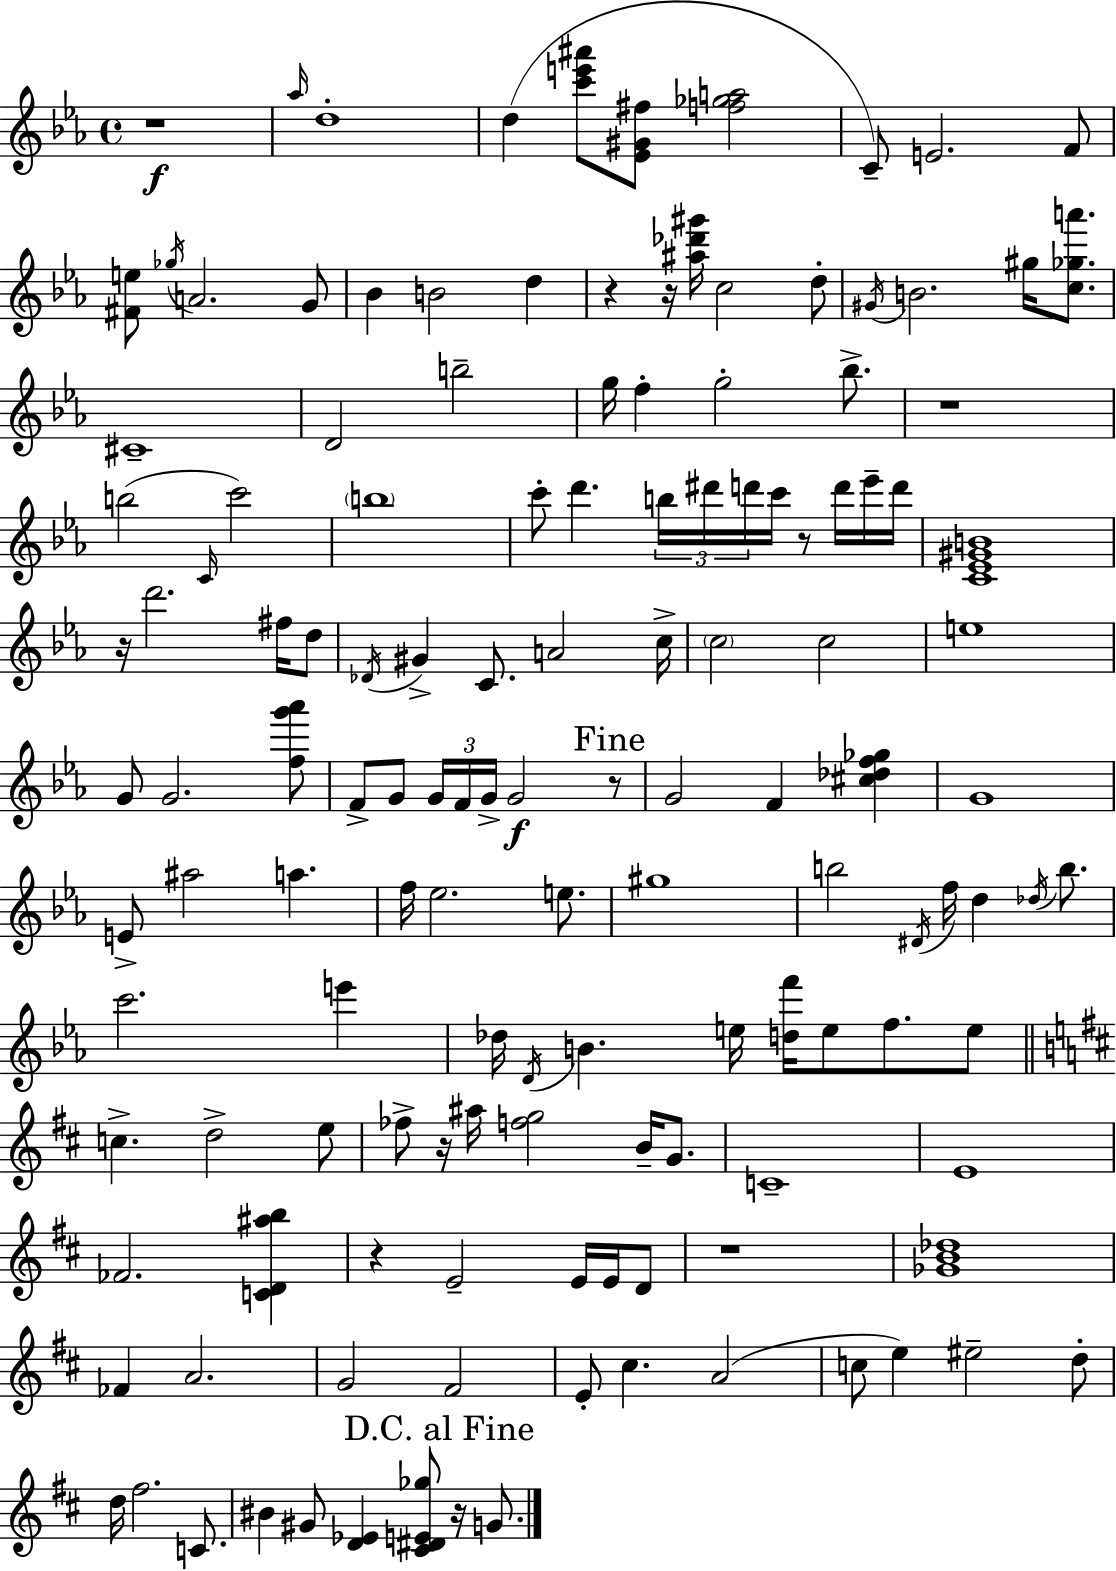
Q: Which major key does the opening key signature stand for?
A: Eb major